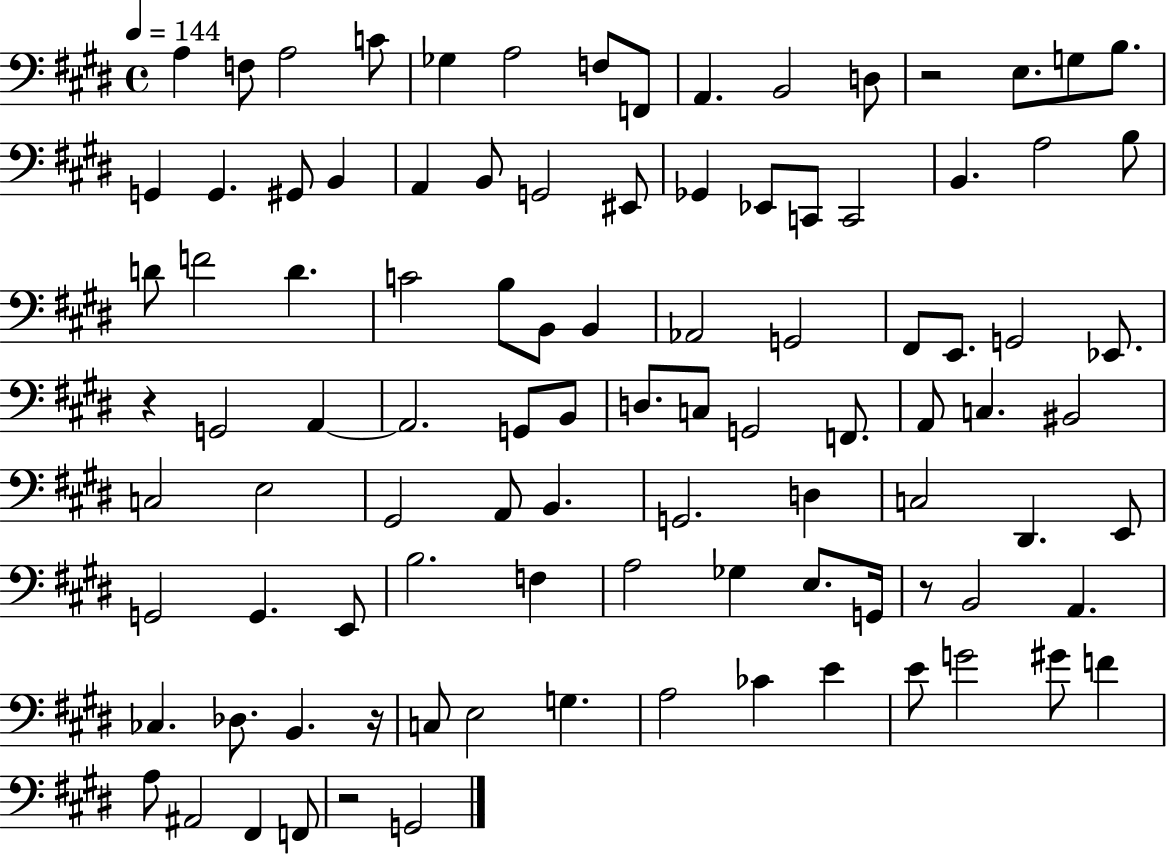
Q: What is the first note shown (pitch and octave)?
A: A3